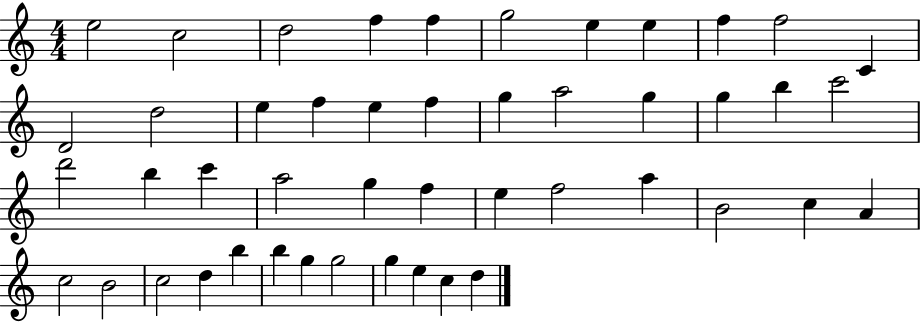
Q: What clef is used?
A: treble